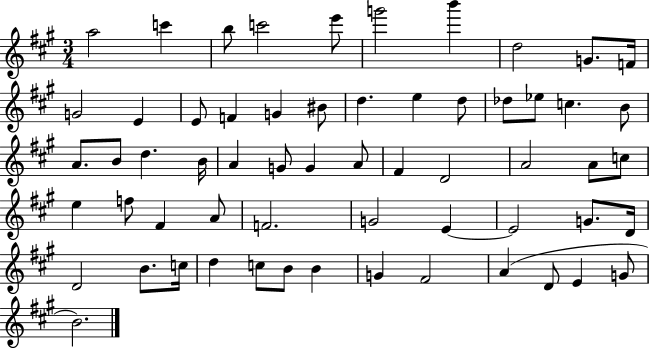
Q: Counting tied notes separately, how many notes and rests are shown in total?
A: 60